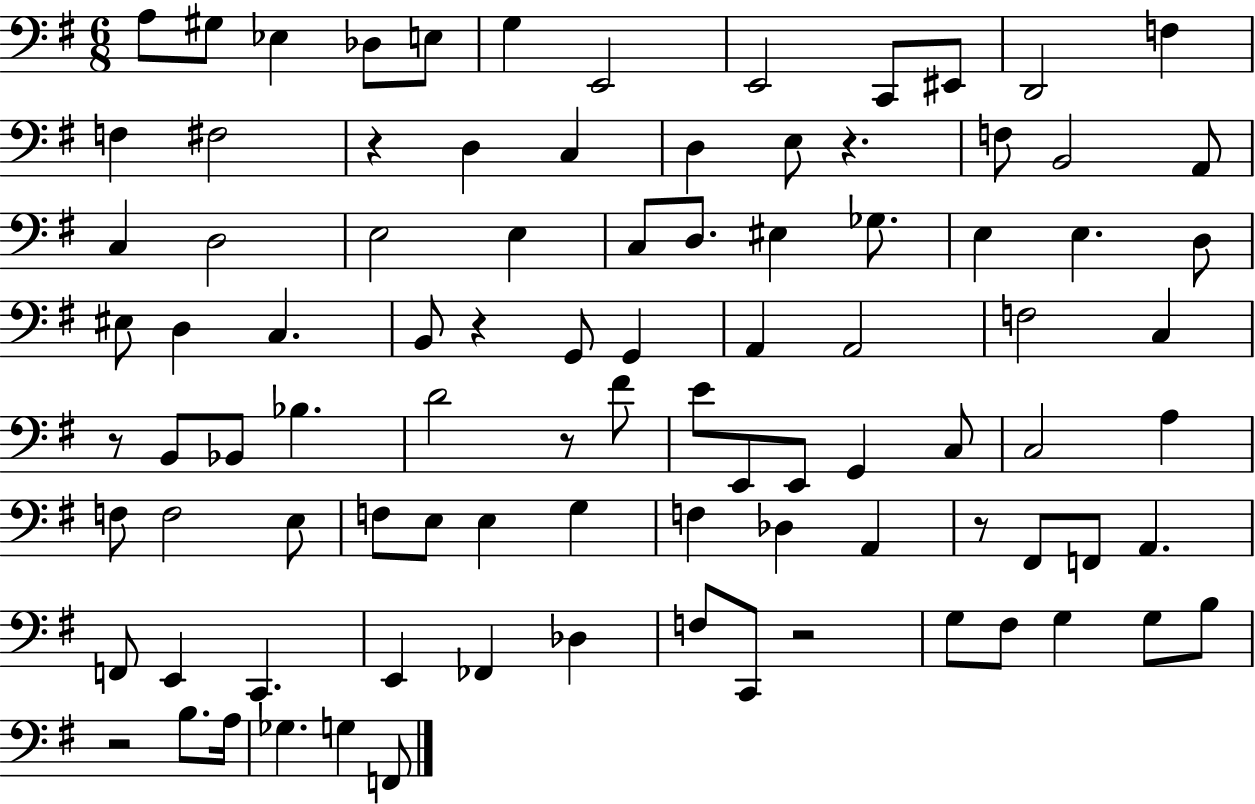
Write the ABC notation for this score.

X:1
T:
M:6/8
L:1/8
K:G clef=bass
A, ^G, _E,2 _D, =E, | G,2 E,,4 | E,,4 C,, ^E,, | D,,4 =F,2 |
=F,2 ^F,4 | z2 D,2 C,2 | D,2 E, z3 | =F, B,,4 A,, |
C,2 D,4 | E,4 E,2 | C, D,3/2 ^E,2 _G,3/2 | E,2 E,3 D, |
^E, D,2 C,3 | B,, z2 G,, G,,2 | A,,2 A,,4 | =F,4 C,2 |
z B,, _B,, _B,3 | D4 z F | E E,, E,, G,,2 C, | C,4 A,2 |
=F, =F,4 E, | =F, E, E,2 G,2 | =F,2 _D,2 A,,2 | z F,, =F,, A,,3 |
=F,, E,,2 C,,3 | E,,2 _F,,2 _D,2 | =F, C,, z4 | G, F, G,2 G, B, |
z4 B,3/2 A,/2 | _G,3 =G,2 =F,, |]